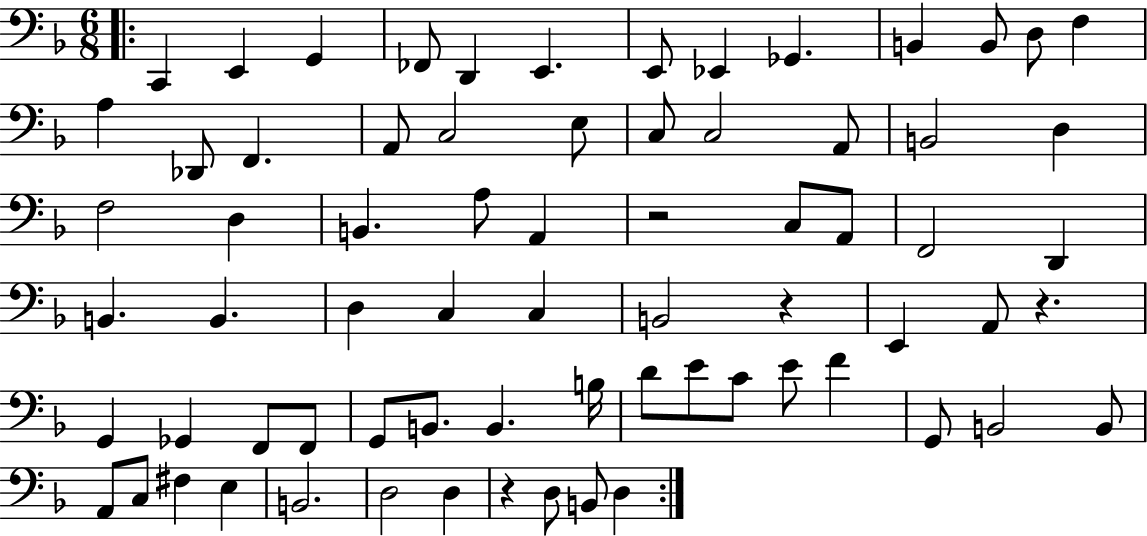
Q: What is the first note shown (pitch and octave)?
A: C2